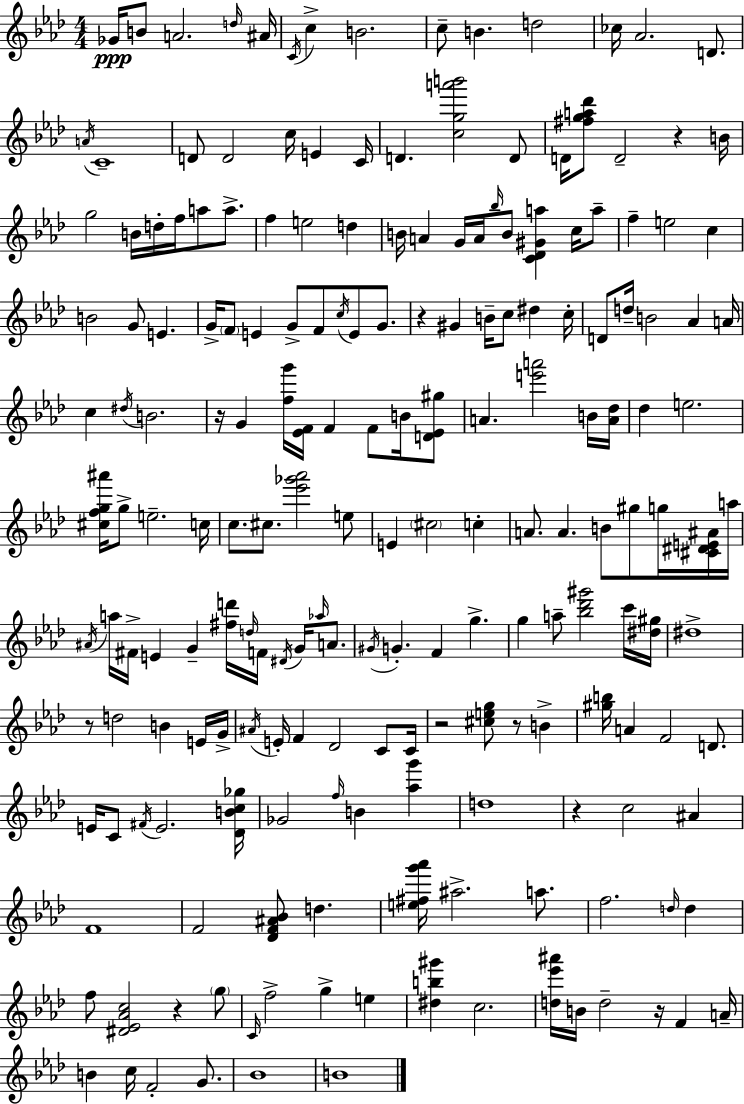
Gb4/s B4/e A4/h. {D5/s} A#4/s {C4/s} C5/q B4/h. C5/e B4/q. D5/h Cb5/s Ab4/h. D4/e. {A4/s} C4/w D4/e D4/h C5/s E4/q C4/s D4/q. [C5,G5,A6,B6]/h D4/e D4/s [F#5,G5,A5,Db6]/e D4/h R/q B4/s G5/h B4/s D5/s F5/s A5/e A5/e. F5/q E5/h D5/q B4/s A4/q G4/s A4/s {Bb5/s} B4/e [C4,Db4,G#4,A5]/q C5/s A5/e F5/q E5/h C5/q B4/h G4/e E4/q. G4/s F4/e E4/q G4/e F4/e {C5/s} E4/e G4/e. R/q G#4/q B4/s C5/e D#5/q C5/s D4/e D5/s B4/h Ab4/q A4/s C5/q {D#5/s} B4/h. R/s G4/q [F5,G6]/s [Eb4,F4]/s F4/q F4/e B4/s [D4,Eb4,G#5]/e A4/q. [E6,A6]/h B4/s [A4,Db5]/s Db5/q E5/h. [C#5,F5,G5,A#6]/s G5/e E5/h. C5/s C5/e. C#5/e. [Eb6,Gb6,Ab6]/h E5/e E4/q C#5/h C5/q A4/e. A4/q. B4/e G#5/e G5/s [C#4,D#4,E4,A#4]/s A5/s {A#4/s} A5/s F#4/s E4/q G4/q [F#5,D6]/s {D5/s} F4/s {D#4/s} G4/s {Ab5/s} A4/e. {G#4/s} G4/q. F4/q G5/q. G5/q A5/e [Bb5,Db6,G#6]/h C6/s [D#5,G#5]/s D#5/w R/e D5/h B4/q E4/s G4/s {A#4/s} E4/s F4/q Db4/h C4/e C4/s R/h [C#5,E5,G5]/e R/e B4/q [G#5,B5]/s A4/q F4/h D4/e. E4/s C4/e {F#4/s} E4/h. [Db4,B4,C5,Gb5]/s Gb4/h {F5/s} B4/q [Ab5,G6]/q D5/w R/q C5/h A#4/q F4/w F4/h [Db4,F4,A#4,Bb4]/e D5/q. [E5,F#5,G6,Ab6]/s A#5/h. A5/e. F5/h. {D5/s} D5/q F5/e [D#4,Eb4,Ab4,C5]/h R/q G5/e {C4/s} F5/h G5/q E5/q [D#5,B5,G#6]/q C5/h. [D5,Eb6,A#6]/s B4/s D5/h R/s F4/q A4/s B4/q C5/s F4/h G4/e. Bb4/w B4/w